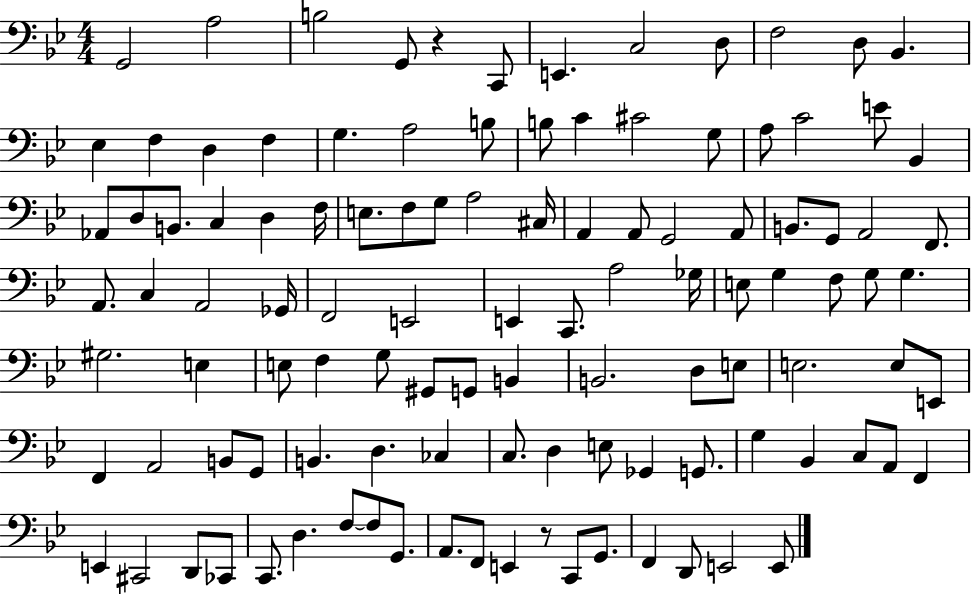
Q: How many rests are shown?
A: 2